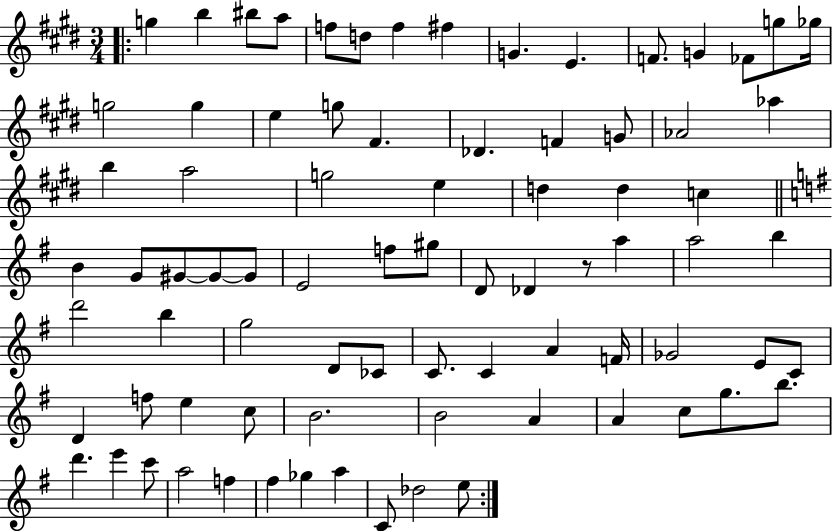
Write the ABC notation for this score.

X:1
T:
M:3/4
L:1/8
K:E
|: =g2 b2 ^b a | =f =d =f2 ^f2 | =G3 E3 | =F3/2 =G2 _F =g _g/2 |
=g4 =g2 | e2 =g F3 | _D3 =F2 =G | _A4 _a2 |
b2 a4 | =g4 e2 | =d2 =d2 =c2 ||
K:Em
B2 G ^G- ^G- ^G | E4 =f ^g | D _D2 z a2 | a4 b2 |
d'4 b2 | g4 D _C | C3/2 C2 A2 =F/2 | _G4 E C |
D2 =f e2 c | B6 | B4 A2 | A2 c g3/2 b3/2 |
d'3 e'2 c' | a4 =f2 | f2 _g2 a2 | C _d4 e :|